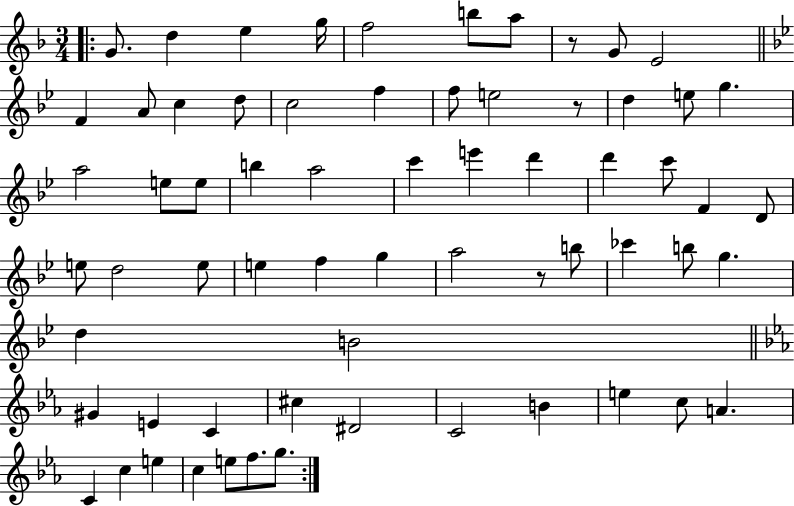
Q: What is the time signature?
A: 3/4